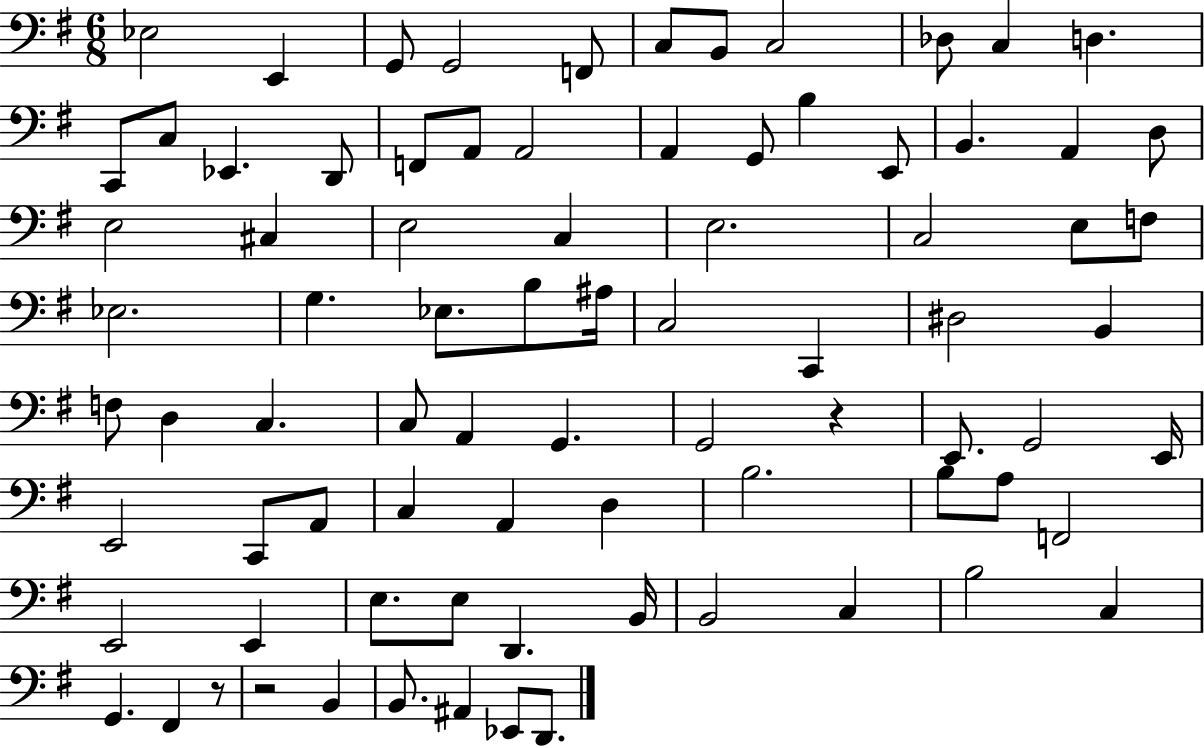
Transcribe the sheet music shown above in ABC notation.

X:1
T:
M:6/8
L:1/8
K:G clef=bass
_E,4 =E,,2 | G,, G,,4 =F,, | C, B,, C,4 | _D, C,2 =D,3 |
C,, C, _E,,3 D,, | =F,, A,, A,,4 | A,,2 G,, B,2 E,, | B,,3 A,,2 D, |
E,4 ^C,2 | E,4 C,2 | E,6 | C,4 E, =F, |
_E,6 | G,3 _E,3/2 B, ^A,/2 | C,4 C,,2 | ^D,4 B,,2 |
=F, D,2 C,3 | C, A,,2 G,,3 | G,,4 z2 | E,,3/2 G,,4 E,,/2 |
E,,4 C,, A,, | C,2 A,,2 D,2 | B,6 | B, A, =F,,4 |
E,,4 E,,2 | E,3/2 E, D,,3 B,,/2 | B,,4 C,2 | B,4 C,2 |
G,,3 F,,2 z | z4 B,,2 | B,,3/2 ^A,,2 _E,, D,,3/2 |]